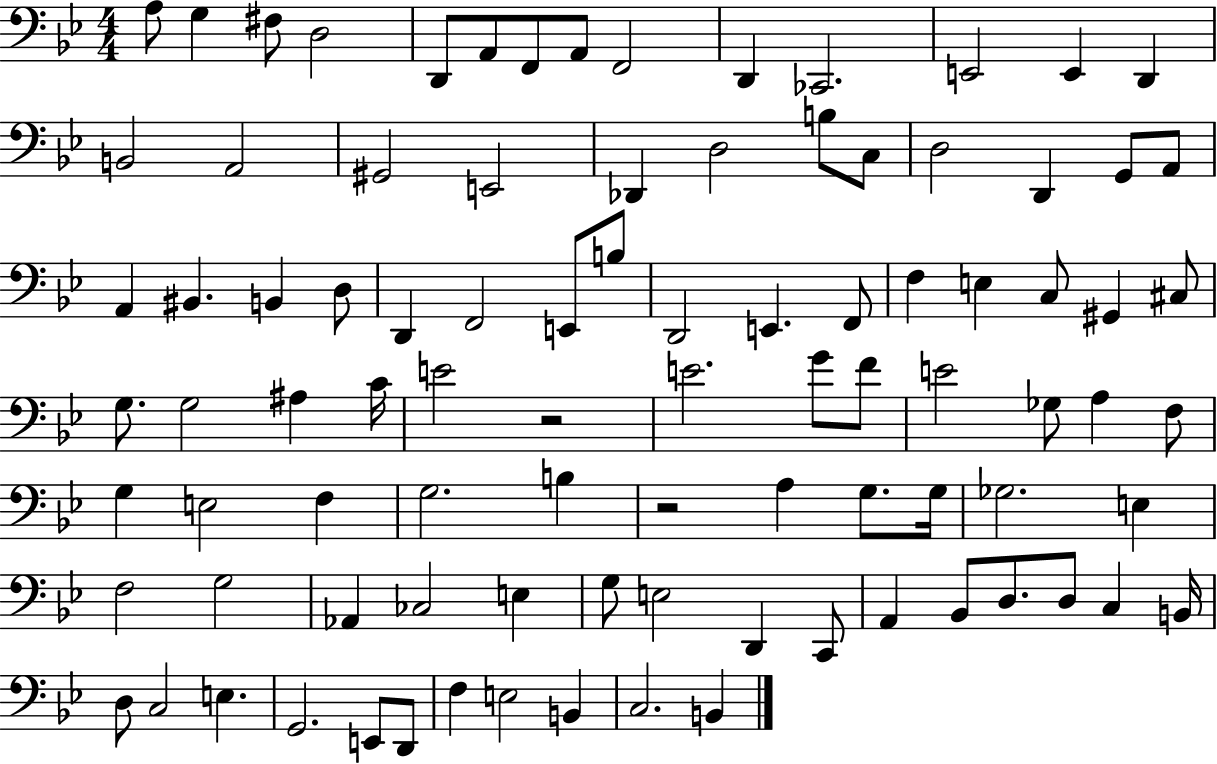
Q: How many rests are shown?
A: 2